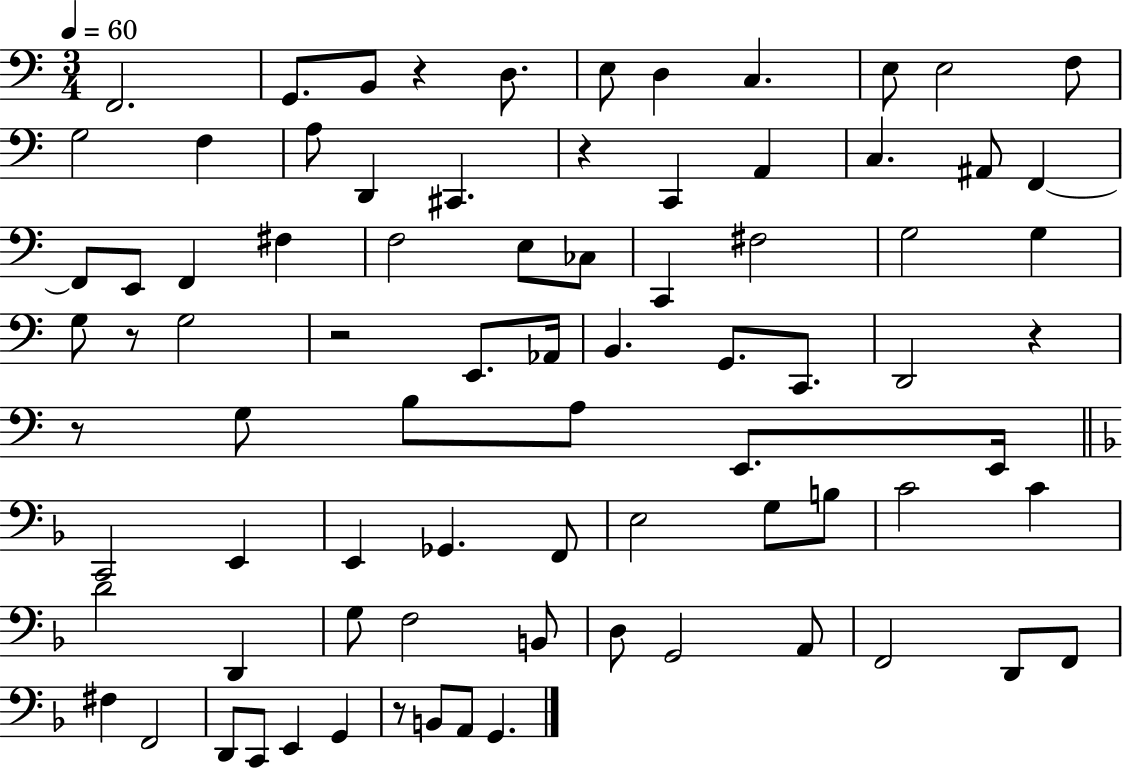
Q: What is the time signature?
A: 3/4